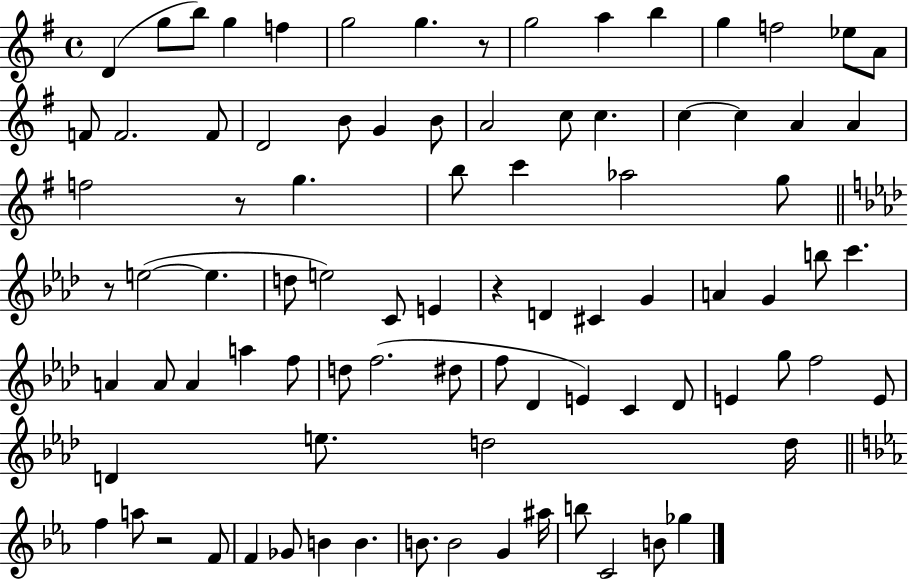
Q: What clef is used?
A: treble